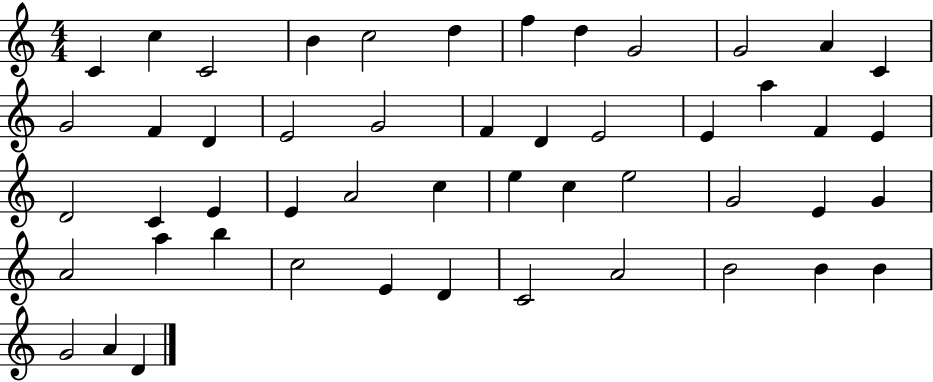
{
  \clef treble
  \numericTimeSignature
  \time 4/4
  \key c \major
  c'4 c''4 c'2 | b'4 c''2 d''4 | f''4 d''4 g'2 | g'2 a'4 c'4 | \break g'2 f'4 d'4 | e'2 g'2 | f'4 d'4 e'2 | e'4 a''4 f'4 e'4 | \break d'2 c'4 e'4 | e'4 a'2 c''4 | e''4 c''4 e''2 | g'2 e'4 g'4 | \break a'2 a''4 b''4 | c''2 e'4 d'4 | c'2 a'2 | b'2 b'4 b'4 | \break g'2 a'4 d'4 | \bar "|."
}